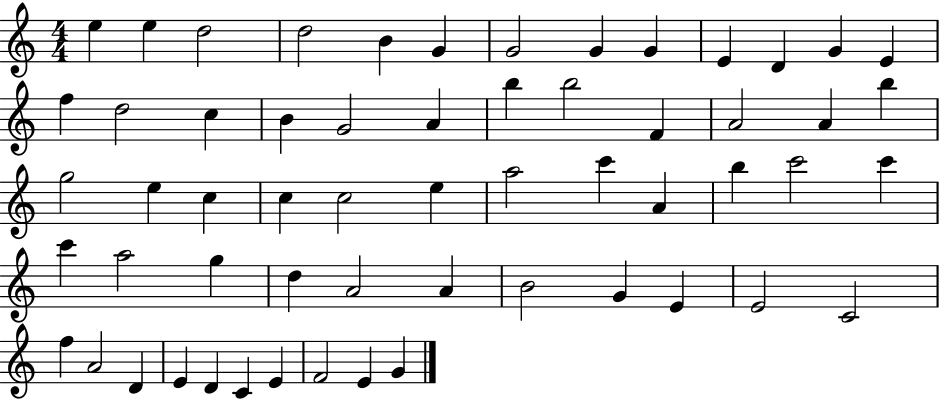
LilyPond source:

{
  \clef treble
  \numericTimeSignature
  \time 4/4
  \key c \major
  e''4 e''4 d''2 | d''2 b'4 g'4 | g'2 g'4 g'4 | e'4 d'4 g'4 e'4 | \break f''4 d''2 c''4 | b'4 g'2 a'4 | b''4 b''2 f'4 | a'2 a'4 b''4 | \break g''2 e''4 c''4 | c''4 c''2 e''4 | a''2 c'''4 a'4 | b''4 c'''2 c'''4 | \break c'''4 a''2 g''4 | d''4 a'2 a'4 | b'2 g'4 e'4 | e'2 c'2 | \break f''4 a'2 d'4 | e'4 d'4 c'4 e'4 | f'2 e'4 g'4 | \bar "|."
}